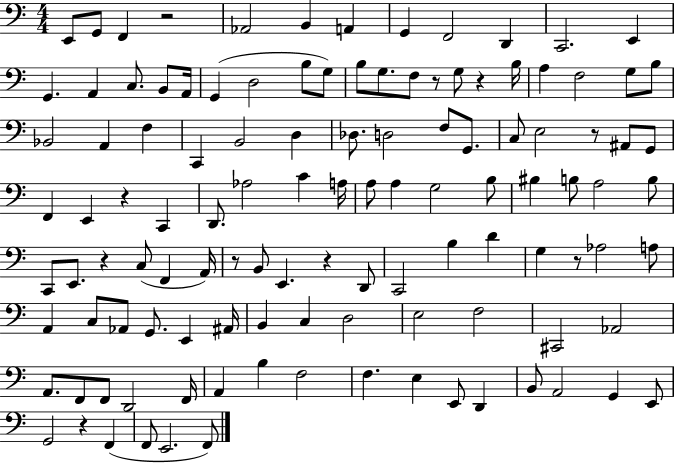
X:1
T:
M:4/4
L:1/8
K:C clef=bass
E,, G,, F,,2 z4 | _A,,4 B,,2 =A,,2 | G,,2 F,,4 D,,2 | C,,6 E,,2 |
G,,3 A,,2 C,3/2 B,, A,,/2 | (G,,2 D,4 B, G,) | B, G,3/2 F, z G, z2 B,/2 | A,2 F,4 G, B, |
_B,,4 A,,2 F,2 | C,,2 B,,4 D,2 | _D,3/2 =D,4 F, G,,3/2 | C, E,4 z ^A,, G,, |
F,,2 E,,2 z2 C,,2 | D,,3/2 _A,4 C2 =A,/2 | A, A,2 G,4 B, | ^B,2 =B, A,4 =B, |
C,, E,,3/2 z2 (C, F,,2 A,,/2) | z B,, E,,3 z2 D,, | C,,4 B,2 D2 | G,2 z _A,4 =A, |
A,,2 C, _A,, G,,3/2 E,,2 ^A,,/2 | B,,2 C,2 D,4 | E,4 F,4 | ^C,,4 _A,,4 |
A,,3/2 F,, F,, D,,4 F,,/2 | A,,2 B,2 F,4 | F,3 E,2 E,, D,,2 | B,, A,,4 G,,2 E,, |
G,,4 z2 (F,,2 | F,, E,,6 F,,) |]